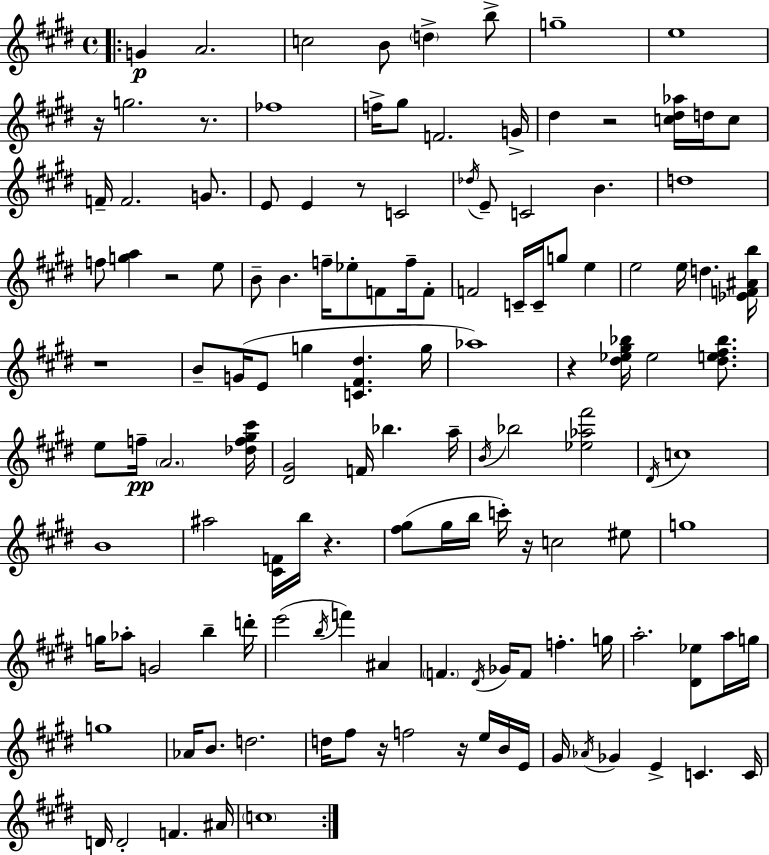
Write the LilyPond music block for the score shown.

{
  \clef treble
  \time 4/4
  \defaultTimeSignature
  \key e \major
  \repeat volta 2 { \bar ".|:" g'4\p a'2. | c''2 b'8 \parenthesize d''4-> b''8-> | g''1-- | e''1 | \break r16 g''2. r8. | fes''1 | f''16-> gis''8 f'2. g'16-> | dis''4 r2 <c'' dis'' aes''>16 d''16 c''8 | \break f'16-- f'2. g'8. | e'8 e'4 r8 c'2 | \acciaccatura { des''16 } e'8-- c'2 b'4. | d''1 | \break f''8 <g'' a''>4 r2 e''8 | b'8-- b'4. f''16-- ees''8-. f'8 f''16-- f'8-. | f'2 c'16-- c'16-- g''8 e''4 | e''2 e''16 d''4. <ees' f' ais' b''>16 | \break r1 | b'8-- g'16( e'8 g''4 <c' fis' dis''>4. g''16 | aes''1) | r4 <dis'' ees'' gis'' bes''>16 ees''2 <dis'' e'' fis'' bes''>8. | \break e''8 f''16--\pp \parenthesize a'2. <des'' f'' gis'' cis'''>16 | <dis' gis'>2 f'16 bes''4. a''16-- | \acciaccatura { b'16 } bes''2 <ees'' aes'' fis'''>2 | \acciaccatura { dis'16 } c''1 | \break b'1 | ais''2 <cis' f'>16 b''16 r4. | <fis'' gis''>8( gis''16 b''16 c'''16-.) r16 c''2 eis''8 | g''1 | \break g''16 aes''8-. g'2 b''4-- d'''16-. | e'''2( \acciaccatura { b''16 } f'''4) ais'4 | \parenthesize f'4. \acciaccatura { dis'16 } ges'16 f'8 f''4.-. g''16 | a''2.-. <dis' ees''>8 a''16 g''16 | \break g''1 | aes'16 b'8. d''2. | d''16 fis''8 r16 f''2 r16 e''16 b'16 e'16 | gis'16 \acciaccatura { aes'16 } ges'4 e'4-> c'4. c'16 | \break d'16 d'2-. f'4. ais'16 | \parenthesize c''1 | }
}